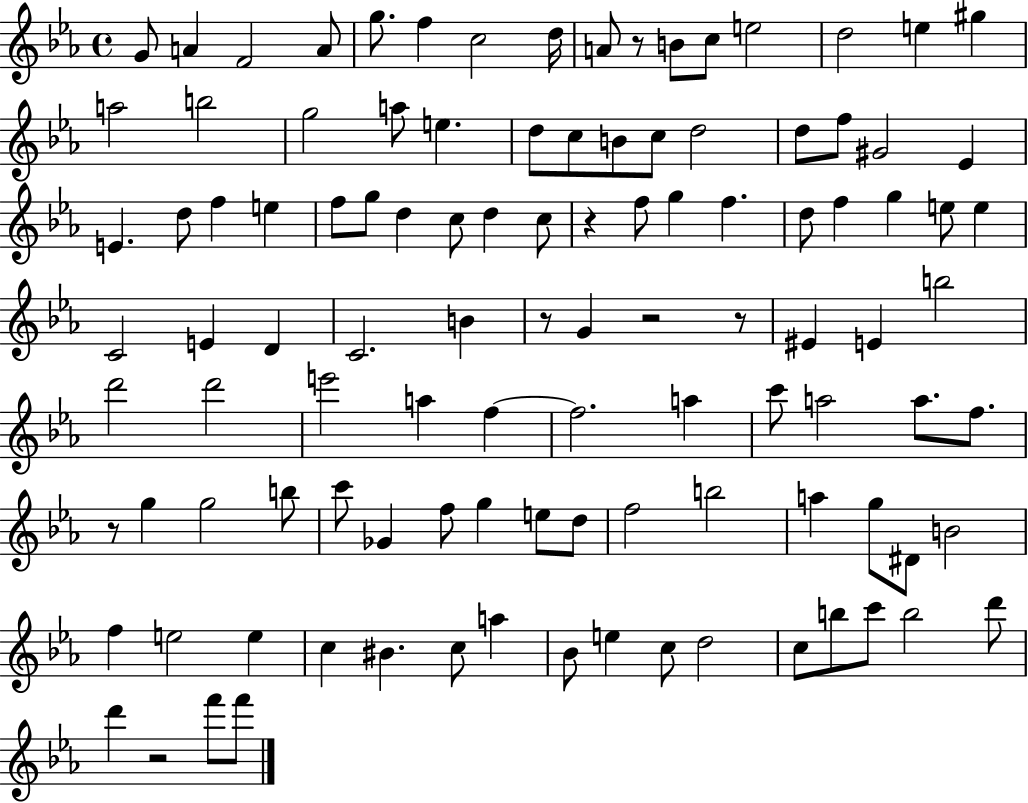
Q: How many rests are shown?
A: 7